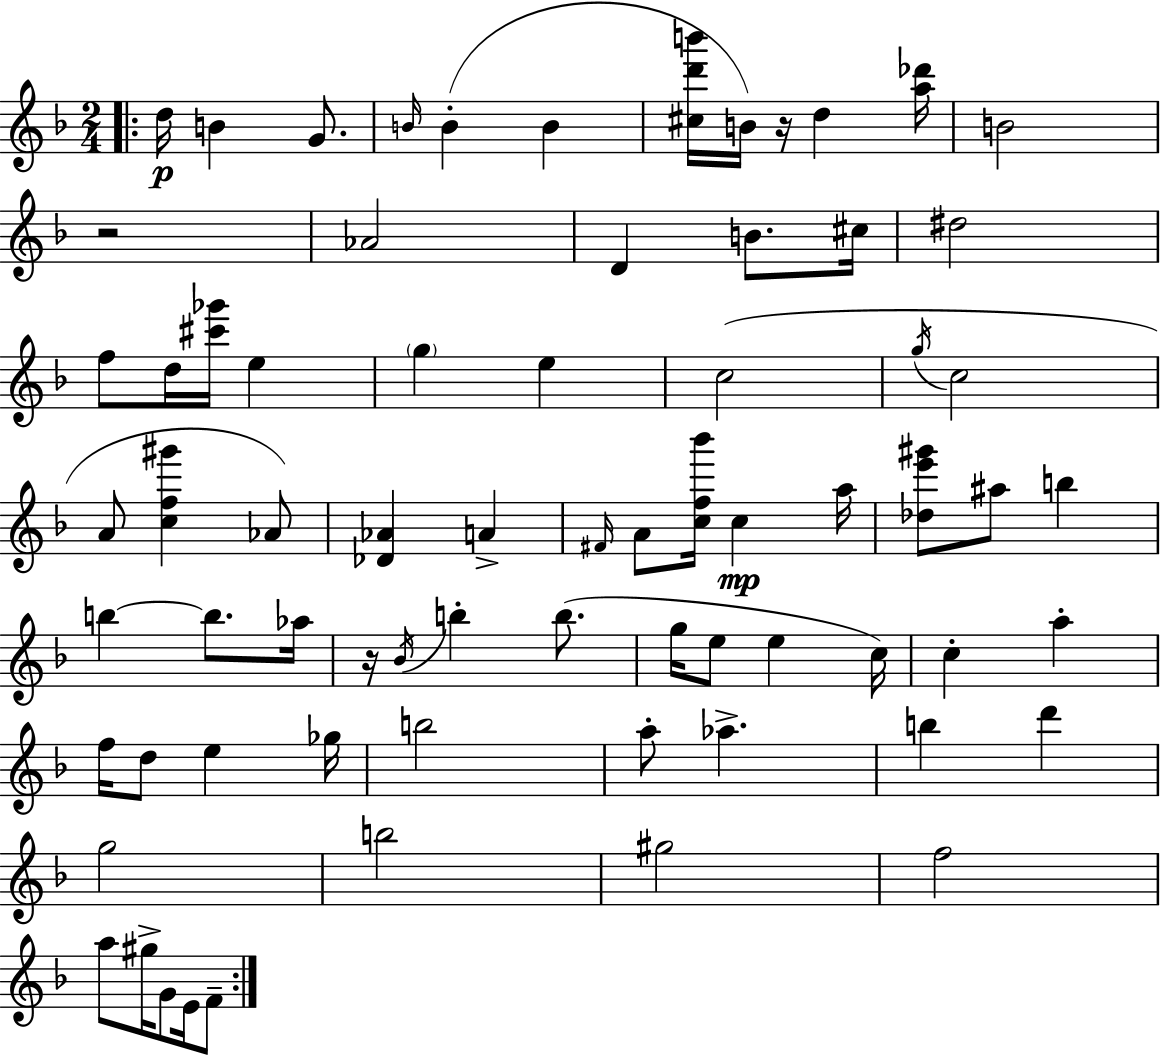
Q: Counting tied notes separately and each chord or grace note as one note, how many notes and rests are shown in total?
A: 71